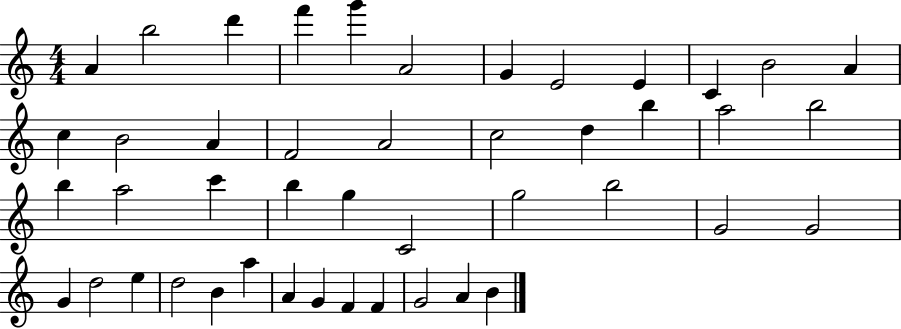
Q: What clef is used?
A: treble